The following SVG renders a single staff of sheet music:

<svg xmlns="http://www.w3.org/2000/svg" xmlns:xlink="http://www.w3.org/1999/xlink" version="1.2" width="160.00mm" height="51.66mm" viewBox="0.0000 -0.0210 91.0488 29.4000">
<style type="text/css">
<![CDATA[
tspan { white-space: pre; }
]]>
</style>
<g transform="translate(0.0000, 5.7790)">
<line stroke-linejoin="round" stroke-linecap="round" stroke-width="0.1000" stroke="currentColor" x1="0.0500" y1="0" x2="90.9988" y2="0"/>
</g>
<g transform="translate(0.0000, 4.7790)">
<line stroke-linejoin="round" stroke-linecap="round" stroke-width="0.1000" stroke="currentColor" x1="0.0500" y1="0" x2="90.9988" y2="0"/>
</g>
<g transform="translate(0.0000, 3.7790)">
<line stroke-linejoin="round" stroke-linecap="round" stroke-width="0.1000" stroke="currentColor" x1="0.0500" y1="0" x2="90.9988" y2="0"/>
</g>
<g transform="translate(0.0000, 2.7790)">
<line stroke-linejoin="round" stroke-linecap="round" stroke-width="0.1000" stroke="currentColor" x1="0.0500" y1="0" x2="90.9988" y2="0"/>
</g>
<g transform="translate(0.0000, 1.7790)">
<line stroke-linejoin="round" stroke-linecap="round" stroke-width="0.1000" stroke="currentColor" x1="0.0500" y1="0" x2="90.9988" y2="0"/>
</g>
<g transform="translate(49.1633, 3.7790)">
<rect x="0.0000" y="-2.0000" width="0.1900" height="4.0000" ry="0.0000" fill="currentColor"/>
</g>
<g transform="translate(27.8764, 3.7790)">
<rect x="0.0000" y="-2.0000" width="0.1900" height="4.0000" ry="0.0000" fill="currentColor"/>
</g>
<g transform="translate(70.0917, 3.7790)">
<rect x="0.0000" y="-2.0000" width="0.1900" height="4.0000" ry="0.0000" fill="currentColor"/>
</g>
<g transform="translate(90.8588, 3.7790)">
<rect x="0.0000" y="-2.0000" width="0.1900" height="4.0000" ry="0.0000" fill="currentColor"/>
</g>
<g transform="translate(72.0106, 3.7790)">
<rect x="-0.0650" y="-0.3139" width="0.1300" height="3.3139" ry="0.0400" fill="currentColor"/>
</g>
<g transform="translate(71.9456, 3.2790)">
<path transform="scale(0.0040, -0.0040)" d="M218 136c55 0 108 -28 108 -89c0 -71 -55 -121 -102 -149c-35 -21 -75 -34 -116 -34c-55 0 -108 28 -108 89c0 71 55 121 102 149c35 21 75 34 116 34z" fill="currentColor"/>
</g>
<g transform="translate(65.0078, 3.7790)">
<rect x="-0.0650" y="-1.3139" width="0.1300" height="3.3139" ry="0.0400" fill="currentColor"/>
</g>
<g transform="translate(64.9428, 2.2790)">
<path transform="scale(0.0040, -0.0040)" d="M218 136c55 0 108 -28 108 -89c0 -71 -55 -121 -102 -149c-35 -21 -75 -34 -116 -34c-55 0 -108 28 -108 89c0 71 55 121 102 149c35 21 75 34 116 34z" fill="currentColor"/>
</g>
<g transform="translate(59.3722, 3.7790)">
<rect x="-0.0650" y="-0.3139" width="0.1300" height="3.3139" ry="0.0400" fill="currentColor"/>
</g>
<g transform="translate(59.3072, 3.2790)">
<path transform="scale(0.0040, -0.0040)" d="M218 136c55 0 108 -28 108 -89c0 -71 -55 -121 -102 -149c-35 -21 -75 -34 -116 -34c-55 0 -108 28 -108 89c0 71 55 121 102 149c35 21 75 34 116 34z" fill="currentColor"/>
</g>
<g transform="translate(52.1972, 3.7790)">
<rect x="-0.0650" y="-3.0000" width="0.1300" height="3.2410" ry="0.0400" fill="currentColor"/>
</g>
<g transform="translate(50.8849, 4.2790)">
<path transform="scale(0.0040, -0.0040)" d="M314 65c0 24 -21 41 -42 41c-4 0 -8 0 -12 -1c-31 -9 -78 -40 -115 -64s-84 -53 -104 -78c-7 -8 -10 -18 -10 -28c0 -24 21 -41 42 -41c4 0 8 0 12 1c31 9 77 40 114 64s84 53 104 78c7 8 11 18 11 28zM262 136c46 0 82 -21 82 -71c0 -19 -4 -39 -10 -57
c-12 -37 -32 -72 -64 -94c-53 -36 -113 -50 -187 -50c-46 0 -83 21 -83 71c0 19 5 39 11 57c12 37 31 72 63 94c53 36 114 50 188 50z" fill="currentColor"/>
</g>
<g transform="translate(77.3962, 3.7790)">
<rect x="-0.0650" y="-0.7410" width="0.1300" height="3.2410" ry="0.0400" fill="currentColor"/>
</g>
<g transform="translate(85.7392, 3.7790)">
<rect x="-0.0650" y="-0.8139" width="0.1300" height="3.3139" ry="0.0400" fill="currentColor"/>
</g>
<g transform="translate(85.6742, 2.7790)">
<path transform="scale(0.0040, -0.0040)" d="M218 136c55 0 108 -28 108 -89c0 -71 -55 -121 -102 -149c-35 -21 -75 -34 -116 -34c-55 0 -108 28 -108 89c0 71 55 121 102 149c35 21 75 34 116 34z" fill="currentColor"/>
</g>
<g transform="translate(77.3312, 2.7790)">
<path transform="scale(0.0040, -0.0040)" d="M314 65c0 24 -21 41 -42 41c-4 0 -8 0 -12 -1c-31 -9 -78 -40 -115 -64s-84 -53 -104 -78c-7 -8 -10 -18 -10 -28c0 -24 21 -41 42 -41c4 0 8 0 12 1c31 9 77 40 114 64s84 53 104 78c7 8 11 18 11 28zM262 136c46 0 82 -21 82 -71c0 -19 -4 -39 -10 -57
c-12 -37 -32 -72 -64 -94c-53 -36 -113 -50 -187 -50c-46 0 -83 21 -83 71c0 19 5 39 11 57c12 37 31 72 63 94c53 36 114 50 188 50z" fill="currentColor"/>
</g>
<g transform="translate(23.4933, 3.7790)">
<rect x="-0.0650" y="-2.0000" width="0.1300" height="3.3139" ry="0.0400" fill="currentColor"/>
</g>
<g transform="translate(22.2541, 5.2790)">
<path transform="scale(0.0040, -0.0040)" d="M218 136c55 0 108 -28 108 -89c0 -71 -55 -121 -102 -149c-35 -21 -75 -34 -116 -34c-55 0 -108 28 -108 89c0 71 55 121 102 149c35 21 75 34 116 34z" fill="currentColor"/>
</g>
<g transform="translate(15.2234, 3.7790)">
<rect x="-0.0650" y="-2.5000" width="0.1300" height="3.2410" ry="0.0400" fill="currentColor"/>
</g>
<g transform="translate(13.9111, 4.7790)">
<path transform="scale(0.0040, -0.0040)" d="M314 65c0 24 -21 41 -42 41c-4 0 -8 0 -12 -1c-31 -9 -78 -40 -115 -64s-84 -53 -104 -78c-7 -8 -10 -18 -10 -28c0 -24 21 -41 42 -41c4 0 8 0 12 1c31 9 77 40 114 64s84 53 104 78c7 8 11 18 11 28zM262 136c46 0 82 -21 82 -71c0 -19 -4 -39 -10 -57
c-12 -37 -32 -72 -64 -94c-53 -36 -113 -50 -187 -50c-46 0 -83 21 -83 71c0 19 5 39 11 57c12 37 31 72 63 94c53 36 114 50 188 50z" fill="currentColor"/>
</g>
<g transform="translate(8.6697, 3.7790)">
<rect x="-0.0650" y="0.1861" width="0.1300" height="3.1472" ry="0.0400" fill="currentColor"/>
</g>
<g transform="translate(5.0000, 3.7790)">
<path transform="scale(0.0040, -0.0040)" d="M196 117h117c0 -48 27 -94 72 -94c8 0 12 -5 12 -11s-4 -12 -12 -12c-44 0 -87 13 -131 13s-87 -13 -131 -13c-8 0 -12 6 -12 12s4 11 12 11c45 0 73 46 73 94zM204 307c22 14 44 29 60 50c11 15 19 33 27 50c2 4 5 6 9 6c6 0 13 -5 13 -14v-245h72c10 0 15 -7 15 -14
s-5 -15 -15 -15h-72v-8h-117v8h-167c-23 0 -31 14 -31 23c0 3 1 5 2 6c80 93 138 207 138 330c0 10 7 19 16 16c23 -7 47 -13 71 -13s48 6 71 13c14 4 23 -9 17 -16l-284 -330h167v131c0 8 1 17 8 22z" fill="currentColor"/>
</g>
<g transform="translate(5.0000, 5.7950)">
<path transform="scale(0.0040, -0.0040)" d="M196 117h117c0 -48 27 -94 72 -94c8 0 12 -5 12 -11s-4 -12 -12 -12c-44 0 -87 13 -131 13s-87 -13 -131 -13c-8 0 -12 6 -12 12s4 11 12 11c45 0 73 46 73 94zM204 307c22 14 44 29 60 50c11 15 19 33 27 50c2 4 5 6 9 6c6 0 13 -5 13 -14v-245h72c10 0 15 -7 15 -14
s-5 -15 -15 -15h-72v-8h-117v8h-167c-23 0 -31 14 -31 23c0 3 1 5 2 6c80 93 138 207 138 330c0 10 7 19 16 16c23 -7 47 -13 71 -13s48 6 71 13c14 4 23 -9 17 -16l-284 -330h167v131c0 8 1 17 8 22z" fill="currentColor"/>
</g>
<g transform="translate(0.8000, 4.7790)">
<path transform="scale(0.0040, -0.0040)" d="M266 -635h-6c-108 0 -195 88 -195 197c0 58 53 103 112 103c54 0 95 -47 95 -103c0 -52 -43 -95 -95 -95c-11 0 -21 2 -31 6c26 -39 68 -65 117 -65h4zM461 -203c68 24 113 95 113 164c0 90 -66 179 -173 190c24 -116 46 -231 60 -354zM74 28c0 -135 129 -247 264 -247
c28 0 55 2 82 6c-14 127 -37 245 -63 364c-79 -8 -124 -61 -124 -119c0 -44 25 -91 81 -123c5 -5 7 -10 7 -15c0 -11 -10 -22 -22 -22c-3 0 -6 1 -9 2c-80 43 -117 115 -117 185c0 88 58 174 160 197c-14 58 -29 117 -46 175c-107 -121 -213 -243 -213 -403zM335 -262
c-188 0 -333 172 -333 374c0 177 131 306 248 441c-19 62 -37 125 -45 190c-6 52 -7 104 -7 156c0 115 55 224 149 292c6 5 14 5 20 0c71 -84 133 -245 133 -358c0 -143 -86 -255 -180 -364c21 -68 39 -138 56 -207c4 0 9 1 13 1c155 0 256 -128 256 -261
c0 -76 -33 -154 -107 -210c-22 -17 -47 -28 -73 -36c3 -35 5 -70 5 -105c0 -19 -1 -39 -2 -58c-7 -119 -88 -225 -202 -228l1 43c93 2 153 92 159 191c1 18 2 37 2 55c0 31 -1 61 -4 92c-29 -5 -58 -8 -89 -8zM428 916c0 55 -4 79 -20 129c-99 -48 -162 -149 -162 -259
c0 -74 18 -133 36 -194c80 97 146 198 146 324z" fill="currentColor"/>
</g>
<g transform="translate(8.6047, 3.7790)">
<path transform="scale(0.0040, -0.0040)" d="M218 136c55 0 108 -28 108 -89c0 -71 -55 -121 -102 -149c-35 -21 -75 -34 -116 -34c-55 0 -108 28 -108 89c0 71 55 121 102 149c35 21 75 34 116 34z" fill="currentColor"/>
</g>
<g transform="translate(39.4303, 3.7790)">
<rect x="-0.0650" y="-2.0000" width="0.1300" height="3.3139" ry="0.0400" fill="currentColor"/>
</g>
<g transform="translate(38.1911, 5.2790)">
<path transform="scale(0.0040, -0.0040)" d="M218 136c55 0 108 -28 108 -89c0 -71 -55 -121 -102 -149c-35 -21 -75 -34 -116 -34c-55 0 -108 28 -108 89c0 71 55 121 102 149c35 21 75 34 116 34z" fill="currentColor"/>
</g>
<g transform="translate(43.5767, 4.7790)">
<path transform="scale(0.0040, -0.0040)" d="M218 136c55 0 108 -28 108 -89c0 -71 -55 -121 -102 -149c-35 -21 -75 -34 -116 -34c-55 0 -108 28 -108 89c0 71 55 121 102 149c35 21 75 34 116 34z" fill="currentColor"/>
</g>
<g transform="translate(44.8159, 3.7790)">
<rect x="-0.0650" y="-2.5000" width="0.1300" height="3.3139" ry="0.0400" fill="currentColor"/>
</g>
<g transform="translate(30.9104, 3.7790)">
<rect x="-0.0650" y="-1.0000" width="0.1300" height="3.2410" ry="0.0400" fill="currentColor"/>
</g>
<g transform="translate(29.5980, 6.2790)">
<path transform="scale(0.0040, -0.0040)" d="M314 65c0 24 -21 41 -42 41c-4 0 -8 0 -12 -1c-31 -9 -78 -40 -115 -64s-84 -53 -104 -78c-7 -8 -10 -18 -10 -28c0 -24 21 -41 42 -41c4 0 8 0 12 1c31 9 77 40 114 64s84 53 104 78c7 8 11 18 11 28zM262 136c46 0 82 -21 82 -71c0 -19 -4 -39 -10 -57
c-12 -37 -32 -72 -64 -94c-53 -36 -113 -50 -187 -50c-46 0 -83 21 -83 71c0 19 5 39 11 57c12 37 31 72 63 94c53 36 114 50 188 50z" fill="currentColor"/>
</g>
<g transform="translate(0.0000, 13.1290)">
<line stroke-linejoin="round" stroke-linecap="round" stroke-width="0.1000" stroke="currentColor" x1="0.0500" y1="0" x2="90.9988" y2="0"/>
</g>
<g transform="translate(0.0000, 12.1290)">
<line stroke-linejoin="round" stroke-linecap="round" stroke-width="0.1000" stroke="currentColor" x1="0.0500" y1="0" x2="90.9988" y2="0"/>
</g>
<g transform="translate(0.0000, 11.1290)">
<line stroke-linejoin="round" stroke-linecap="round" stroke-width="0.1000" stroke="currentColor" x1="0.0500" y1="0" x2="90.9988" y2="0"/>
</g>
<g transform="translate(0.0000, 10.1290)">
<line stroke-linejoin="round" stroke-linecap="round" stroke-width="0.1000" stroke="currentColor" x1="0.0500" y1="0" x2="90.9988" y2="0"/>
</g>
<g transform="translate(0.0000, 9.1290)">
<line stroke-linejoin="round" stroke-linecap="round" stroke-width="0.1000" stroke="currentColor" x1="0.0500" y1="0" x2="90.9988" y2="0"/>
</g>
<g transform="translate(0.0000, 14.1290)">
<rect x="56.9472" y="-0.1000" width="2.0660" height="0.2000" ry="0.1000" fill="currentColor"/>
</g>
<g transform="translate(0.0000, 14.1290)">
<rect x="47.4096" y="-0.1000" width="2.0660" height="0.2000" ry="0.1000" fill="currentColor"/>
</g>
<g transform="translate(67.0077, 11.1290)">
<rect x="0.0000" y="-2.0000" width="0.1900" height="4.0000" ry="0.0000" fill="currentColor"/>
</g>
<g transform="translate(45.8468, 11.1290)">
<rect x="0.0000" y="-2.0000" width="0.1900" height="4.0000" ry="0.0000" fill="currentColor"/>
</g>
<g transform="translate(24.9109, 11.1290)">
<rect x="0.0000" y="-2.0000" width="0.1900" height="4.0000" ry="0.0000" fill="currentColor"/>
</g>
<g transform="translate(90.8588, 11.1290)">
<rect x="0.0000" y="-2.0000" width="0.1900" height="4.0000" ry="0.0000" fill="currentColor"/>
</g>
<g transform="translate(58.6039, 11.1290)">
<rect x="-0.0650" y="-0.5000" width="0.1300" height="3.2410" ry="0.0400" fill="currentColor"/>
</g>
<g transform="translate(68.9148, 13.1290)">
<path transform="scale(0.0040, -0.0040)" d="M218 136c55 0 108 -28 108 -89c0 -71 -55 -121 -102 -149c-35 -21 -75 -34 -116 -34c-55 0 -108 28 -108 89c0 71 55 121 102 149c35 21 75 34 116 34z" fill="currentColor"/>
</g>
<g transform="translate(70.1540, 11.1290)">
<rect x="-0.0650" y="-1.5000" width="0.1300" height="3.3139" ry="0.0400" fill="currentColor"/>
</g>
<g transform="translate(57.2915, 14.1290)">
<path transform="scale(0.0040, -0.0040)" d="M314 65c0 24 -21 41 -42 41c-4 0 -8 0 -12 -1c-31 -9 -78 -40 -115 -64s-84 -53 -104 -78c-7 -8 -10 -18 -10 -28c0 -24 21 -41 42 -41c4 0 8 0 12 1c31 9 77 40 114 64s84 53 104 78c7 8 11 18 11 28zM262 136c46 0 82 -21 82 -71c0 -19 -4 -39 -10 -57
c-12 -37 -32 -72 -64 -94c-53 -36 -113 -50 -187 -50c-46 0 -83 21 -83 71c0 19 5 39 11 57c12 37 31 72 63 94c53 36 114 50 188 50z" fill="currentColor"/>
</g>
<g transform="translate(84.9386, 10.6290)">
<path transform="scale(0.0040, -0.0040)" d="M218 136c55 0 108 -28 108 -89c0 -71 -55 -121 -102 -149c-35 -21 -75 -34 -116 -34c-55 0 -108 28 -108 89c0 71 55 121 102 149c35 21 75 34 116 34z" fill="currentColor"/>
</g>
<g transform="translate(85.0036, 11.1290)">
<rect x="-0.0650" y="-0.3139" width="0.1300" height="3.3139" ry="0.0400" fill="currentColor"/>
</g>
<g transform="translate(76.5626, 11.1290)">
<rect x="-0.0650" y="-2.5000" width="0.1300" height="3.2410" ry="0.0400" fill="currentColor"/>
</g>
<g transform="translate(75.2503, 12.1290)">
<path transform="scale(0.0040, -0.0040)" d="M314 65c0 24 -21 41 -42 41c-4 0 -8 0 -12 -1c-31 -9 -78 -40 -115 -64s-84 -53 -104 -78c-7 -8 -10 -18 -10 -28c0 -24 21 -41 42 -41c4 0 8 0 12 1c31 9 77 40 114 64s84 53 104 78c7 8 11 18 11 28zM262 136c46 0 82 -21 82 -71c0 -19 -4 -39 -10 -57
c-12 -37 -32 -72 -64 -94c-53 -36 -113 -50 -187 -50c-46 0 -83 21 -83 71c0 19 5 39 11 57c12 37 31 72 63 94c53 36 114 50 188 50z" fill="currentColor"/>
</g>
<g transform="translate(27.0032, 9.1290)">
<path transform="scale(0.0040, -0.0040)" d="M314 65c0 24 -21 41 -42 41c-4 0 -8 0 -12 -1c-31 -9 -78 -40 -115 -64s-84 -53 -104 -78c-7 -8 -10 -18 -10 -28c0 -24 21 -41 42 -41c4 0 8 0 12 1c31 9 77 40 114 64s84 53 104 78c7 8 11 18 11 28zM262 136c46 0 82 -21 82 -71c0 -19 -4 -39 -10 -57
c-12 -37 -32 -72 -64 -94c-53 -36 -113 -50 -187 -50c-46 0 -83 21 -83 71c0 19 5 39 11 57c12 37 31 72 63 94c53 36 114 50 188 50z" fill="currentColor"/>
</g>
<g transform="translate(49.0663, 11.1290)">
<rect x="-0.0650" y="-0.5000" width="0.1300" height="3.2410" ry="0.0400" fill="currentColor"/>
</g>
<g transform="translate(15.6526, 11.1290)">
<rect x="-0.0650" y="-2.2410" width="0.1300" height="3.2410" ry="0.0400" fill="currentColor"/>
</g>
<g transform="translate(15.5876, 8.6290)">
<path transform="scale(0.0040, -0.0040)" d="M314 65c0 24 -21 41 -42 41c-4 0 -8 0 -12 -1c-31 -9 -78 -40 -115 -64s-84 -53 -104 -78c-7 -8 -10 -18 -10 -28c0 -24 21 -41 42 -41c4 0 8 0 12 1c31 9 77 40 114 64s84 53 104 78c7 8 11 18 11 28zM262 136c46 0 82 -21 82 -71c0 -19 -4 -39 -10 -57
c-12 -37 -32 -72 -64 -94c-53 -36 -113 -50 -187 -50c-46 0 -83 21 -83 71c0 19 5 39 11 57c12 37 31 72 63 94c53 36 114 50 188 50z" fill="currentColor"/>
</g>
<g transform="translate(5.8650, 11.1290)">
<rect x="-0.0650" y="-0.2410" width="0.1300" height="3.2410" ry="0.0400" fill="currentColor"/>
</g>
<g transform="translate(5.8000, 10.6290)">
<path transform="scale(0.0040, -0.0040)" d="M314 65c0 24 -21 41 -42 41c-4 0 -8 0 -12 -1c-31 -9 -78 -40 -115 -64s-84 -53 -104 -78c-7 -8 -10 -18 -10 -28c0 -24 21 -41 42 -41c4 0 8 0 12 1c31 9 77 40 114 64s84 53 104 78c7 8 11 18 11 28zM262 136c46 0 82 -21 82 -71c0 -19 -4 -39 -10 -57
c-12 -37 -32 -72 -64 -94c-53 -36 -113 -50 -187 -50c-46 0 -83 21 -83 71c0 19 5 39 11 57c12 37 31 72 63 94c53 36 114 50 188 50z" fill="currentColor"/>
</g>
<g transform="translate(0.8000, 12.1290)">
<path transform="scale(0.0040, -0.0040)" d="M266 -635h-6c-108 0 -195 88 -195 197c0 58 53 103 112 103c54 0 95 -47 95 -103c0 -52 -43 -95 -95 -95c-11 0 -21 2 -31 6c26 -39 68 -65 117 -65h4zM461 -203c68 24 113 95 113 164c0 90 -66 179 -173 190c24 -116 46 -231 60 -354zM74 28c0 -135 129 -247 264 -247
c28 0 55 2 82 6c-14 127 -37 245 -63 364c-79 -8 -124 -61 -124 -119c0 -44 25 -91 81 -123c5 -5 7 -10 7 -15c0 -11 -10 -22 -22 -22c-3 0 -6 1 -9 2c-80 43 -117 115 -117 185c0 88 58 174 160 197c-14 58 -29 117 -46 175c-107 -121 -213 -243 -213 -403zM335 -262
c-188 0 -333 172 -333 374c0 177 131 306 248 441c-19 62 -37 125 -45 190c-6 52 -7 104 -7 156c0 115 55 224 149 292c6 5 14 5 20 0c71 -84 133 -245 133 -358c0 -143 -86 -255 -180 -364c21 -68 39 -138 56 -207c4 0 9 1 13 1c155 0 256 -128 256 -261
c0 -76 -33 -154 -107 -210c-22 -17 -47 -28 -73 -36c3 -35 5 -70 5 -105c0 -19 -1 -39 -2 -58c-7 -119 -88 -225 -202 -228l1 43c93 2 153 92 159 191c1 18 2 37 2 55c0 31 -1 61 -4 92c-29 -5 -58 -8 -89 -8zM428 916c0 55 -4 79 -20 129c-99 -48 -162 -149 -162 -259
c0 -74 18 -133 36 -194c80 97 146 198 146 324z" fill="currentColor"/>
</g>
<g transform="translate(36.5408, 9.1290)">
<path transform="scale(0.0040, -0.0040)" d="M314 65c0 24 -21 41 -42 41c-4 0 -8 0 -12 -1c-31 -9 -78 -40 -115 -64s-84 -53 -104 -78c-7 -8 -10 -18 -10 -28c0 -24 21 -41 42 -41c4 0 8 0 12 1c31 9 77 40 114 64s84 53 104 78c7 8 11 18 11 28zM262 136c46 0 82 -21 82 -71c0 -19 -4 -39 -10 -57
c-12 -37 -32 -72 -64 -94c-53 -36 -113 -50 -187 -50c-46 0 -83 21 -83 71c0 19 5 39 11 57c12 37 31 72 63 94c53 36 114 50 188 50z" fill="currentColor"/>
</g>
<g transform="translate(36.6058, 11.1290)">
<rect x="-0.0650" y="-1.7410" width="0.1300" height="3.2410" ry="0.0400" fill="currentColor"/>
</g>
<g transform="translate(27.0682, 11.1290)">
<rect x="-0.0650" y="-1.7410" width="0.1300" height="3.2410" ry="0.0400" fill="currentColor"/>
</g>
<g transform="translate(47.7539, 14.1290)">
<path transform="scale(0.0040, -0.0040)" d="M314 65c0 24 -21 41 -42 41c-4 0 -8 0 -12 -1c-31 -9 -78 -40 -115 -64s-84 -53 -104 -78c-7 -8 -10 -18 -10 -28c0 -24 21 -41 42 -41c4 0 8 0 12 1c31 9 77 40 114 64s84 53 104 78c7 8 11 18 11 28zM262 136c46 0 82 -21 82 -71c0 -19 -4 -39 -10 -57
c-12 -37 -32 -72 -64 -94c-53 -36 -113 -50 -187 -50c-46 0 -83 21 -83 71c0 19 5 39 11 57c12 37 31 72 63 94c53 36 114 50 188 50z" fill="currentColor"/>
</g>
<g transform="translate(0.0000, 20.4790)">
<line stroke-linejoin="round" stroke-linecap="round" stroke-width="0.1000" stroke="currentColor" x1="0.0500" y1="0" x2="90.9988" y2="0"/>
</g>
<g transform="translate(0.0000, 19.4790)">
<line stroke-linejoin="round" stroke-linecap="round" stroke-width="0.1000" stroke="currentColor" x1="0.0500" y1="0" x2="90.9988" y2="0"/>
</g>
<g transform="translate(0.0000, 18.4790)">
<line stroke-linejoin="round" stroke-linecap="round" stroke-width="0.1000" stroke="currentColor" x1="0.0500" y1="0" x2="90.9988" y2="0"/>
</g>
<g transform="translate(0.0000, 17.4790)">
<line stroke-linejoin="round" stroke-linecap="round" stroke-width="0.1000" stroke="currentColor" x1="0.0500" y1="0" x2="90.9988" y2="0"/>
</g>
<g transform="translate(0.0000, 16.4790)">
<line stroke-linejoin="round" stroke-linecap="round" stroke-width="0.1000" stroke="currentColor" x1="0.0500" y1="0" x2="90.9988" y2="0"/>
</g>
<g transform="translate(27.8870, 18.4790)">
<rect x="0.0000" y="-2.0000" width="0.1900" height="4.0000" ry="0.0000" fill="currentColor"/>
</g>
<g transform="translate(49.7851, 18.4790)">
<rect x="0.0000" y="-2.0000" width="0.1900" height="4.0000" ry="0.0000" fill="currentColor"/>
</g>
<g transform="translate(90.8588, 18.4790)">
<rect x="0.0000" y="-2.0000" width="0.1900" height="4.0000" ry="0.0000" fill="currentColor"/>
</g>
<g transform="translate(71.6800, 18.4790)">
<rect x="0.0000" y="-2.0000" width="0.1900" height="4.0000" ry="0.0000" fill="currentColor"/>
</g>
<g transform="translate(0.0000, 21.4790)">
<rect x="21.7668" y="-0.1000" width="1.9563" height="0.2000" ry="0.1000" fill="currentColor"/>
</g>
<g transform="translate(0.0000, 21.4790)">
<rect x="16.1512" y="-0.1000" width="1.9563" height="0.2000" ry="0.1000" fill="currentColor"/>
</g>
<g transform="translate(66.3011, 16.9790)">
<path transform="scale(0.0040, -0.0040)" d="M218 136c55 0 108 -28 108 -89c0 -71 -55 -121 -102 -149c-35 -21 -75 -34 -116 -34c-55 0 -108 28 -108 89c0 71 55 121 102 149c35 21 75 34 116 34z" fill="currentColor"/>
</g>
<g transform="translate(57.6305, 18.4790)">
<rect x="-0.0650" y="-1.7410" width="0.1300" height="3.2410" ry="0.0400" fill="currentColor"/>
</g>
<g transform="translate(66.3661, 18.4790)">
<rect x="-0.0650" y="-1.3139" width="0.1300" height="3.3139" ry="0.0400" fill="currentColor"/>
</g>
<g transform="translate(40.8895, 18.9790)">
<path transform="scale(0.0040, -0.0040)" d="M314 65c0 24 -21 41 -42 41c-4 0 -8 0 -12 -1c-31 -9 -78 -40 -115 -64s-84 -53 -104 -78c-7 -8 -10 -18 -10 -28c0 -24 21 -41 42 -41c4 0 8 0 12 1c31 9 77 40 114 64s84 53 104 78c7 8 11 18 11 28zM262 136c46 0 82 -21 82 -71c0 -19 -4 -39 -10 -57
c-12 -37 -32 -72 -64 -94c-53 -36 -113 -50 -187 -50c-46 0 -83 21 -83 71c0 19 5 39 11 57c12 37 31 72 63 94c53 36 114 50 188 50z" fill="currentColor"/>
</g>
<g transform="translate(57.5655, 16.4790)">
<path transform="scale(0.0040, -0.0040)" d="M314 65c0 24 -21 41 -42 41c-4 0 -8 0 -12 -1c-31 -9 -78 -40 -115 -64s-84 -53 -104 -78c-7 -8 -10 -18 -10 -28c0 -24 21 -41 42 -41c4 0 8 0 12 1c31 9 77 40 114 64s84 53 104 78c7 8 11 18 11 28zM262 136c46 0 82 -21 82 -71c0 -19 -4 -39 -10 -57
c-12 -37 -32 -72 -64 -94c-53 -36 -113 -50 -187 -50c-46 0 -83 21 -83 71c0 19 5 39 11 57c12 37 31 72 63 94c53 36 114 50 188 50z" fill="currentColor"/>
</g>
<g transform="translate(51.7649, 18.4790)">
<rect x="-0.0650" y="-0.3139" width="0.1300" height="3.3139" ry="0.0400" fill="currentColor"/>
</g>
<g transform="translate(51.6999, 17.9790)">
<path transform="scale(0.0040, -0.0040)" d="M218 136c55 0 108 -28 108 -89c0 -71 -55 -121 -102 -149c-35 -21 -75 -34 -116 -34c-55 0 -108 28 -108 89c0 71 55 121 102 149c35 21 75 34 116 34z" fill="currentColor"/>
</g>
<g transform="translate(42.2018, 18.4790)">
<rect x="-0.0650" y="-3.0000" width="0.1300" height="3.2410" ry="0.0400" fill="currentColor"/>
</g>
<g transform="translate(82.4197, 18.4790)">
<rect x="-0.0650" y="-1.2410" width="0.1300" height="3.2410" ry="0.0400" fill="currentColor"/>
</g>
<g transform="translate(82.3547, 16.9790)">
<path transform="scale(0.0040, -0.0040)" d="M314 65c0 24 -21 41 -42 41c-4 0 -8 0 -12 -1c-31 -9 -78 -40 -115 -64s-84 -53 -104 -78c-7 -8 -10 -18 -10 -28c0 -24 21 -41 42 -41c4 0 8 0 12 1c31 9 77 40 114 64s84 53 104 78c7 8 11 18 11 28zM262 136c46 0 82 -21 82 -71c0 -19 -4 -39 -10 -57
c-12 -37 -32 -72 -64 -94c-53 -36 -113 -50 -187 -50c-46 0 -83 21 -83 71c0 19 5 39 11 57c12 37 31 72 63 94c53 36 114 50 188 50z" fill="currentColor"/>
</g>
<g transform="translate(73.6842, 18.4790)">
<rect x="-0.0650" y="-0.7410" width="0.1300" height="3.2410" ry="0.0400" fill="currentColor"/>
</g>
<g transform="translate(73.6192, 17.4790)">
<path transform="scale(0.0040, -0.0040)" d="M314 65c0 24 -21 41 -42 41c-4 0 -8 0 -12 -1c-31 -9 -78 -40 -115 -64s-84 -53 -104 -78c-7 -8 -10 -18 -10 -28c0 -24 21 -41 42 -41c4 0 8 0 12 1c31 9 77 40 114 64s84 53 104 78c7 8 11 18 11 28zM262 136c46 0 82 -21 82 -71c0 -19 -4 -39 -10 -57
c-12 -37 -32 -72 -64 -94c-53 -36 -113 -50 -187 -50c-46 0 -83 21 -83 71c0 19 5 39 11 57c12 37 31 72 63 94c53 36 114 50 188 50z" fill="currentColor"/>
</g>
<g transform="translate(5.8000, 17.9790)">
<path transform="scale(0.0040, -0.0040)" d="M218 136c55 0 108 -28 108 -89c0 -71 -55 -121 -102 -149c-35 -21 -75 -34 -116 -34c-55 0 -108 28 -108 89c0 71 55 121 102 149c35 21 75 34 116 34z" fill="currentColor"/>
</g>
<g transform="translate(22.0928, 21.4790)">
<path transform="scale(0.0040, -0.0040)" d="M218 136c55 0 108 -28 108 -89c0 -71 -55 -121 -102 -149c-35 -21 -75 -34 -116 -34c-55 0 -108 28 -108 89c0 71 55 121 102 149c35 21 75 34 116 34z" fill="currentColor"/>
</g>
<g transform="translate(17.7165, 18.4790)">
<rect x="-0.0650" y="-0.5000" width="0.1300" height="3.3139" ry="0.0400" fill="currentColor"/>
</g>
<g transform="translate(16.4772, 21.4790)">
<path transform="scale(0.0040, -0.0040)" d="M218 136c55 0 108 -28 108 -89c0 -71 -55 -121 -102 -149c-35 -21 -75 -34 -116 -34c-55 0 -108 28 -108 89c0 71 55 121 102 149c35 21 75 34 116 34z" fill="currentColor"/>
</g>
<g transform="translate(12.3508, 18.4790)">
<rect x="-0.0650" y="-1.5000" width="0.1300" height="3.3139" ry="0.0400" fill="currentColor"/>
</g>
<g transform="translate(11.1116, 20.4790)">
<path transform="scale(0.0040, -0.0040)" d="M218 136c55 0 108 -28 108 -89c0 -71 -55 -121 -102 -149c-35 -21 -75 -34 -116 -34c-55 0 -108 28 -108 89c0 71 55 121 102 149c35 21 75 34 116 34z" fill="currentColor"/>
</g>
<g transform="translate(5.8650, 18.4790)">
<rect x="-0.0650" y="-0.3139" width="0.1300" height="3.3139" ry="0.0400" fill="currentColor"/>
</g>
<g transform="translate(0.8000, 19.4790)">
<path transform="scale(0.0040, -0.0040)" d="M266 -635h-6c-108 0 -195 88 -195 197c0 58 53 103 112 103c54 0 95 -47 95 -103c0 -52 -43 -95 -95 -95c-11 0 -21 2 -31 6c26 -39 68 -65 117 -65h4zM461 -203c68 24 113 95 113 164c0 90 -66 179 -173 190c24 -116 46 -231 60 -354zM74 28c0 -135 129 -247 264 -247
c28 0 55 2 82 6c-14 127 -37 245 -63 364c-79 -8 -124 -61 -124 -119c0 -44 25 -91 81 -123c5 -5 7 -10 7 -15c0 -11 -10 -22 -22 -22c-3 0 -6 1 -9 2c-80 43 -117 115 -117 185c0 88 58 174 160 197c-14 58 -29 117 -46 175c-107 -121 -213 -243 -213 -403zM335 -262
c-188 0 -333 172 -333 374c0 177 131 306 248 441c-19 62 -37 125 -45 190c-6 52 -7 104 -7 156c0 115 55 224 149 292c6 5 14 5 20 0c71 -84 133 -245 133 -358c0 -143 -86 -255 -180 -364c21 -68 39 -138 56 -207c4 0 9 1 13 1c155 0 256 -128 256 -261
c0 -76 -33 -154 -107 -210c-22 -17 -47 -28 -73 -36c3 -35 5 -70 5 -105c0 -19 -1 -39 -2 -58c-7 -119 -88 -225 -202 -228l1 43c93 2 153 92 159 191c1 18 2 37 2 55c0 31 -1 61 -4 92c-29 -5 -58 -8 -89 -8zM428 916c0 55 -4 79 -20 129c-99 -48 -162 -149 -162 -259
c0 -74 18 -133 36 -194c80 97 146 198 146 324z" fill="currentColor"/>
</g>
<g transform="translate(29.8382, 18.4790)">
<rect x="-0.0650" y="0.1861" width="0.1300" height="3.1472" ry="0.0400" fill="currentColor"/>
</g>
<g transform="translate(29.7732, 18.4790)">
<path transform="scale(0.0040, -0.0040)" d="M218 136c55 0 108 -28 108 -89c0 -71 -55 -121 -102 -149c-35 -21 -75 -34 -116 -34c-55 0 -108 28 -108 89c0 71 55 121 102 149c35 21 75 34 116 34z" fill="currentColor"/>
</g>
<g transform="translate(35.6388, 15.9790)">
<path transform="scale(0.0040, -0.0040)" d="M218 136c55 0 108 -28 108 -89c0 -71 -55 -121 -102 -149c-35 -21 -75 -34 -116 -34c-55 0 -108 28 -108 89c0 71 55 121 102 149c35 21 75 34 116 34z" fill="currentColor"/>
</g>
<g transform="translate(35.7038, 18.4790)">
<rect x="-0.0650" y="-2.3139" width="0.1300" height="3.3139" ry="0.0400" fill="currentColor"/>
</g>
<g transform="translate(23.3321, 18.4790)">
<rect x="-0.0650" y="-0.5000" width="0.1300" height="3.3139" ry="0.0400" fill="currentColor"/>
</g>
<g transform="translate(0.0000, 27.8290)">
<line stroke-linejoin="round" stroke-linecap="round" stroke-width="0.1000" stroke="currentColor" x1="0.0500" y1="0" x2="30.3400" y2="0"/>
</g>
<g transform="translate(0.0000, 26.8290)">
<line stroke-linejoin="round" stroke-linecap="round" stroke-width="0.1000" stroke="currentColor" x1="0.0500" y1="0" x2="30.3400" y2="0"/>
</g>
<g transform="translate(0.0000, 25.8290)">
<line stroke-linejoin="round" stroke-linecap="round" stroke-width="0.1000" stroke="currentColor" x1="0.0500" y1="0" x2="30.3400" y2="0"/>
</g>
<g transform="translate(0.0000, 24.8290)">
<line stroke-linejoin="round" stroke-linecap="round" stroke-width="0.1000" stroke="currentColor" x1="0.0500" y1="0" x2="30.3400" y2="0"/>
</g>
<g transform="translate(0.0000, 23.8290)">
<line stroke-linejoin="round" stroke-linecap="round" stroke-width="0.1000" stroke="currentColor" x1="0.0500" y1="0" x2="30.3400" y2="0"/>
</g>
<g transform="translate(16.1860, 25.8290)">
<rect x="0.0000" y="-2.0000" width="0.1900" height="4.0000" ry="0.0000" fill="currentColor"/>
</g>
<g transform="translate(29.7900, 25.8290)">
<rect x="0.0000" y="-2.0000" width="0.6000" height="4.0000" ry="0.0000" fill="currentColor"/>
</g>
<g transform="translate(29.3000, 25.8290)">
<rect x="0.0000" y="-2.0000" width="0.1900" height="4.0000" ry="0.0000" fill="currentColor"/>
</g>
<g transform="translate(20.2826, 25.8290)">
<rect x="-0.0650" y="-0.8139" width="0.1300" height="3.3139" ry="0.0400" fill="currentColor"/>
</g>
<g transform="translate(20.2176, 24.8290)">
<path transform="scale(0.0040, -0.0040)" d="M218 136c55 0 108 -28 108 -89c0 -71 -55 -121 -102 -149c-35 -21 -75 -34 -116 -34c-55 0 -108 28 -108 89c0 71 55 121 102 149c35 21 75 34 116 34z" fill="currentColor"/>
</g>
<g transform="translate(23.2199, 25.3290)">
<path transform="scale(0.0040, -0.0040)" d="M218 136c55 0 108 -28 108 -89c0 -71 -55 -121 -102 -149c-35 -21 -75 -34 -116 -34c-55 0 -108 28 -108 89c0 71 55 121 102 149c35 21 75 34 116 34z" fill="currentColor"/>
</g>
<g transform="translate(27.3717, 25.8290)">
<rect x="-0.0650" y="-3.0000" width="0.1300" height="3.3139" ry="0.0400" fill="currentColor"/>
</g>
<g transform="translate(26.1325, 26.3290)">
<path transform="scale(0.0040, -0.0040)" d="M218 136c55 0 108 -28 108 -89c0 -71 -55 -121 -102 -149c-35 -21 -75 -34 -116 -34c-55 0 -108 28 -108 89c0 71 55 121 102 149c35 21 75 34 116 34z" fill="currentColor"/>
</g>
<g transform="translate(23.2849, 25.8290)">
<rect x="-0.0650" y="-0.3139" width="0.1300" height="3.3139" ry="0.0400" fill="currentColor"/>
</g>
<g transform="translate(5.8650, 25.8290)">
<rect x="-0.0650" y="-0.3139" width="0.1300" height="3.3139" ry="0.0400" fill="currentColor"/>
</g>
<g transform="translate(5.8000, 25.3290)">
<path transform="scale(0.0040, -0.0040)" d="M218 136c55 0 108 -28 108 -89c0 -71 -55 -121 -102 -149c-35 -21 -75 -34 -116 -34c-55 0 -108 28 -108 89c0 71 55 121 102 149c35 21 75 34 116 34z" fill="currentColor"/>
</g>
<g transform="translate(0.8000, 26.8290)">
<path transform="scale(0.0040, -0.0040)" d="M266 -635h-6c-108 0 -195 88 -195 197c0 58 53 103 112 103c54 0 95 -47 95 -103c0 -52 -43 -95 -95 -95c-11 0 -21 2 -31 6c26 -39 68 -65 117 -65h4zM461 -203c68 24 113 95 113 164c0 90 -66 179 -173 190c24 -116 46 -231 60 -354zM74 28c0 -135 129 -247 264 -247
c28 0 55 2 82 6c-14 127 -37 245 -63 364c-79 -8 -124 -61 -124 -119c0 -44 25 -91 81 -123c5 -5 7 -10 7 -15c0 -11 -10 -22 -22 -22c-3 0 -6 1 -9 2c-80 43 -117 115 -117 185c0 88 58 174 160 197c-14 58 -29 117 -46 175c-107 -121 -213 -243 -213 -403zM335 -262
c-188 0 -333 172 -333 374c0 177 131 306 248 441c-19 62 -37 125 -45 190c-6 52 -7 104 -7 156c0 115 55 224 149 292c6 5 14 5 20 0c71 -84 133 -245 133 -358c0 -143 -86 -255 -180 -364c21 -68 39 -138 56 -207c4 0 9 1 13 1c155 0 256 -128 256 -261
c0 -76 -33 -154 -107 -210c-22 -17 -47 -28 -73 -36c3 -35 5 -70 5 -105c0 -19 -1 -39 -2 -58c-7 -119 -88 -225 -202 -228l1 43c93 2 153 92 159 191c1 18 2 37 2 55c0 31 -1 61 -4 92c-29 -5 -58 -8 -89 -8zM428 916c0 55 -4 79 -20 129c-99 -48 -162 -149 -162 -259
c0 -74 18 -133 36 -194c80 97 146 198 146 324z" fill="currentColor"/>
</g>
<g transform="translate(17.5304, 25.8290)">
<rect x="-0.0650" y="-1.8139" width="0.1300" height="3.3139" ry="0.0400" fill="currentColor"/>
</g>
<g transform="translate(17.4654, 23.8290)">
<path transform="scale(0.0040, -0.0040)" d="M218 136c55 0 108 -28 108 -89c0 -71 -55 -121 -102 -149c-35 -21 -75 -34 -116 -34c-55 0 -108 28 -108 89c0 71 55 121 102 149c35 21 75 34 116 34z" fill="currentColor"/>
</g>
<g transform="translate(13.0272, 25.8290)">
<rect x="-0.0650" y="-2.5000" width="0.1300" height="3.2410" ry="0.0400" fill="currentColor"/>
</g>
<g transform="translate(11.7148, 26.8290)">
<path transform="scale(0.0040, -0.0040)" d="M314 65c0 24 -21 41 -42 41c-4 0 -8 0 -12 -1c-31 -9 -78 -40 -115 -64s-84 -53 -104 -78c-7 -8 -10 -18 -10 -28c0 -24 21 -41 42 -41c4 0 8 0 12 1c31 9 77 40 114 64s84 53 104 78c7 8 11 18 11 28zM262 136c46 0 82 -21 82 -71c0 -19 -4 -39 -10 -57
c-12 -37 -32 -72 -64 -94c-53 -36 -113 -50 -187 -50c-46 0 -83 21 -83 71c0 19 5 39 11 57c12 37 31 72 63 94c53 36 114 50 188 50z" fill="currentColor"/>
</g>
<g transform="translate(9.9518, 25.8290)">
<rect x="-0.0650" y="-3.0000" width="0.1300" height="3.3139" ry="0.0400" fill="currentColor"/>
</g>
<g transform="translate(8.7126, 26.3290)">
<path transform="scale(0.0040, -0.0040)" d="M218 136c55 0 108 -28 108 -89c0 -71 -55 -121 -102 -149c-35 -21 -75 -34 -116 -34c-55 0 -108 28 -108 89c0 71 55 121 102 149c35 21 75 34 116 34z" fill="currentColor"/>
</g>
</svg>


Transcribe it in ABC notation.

X:1
T:
M:4/4
L:1/8
K:C
B2 G4 F2 | D4 F2 G2 | A4 c2 e2 | c2 d4 d2 |
c4 g4 | f4 f4 | C4 C4 | E2 G4 c2 |
c2 E2 C2 C2 | B2 g2 A4 | c2 f4 e2 | d4 e4 |
c2 A2 G4 | f2 d2 c2 A2 |]